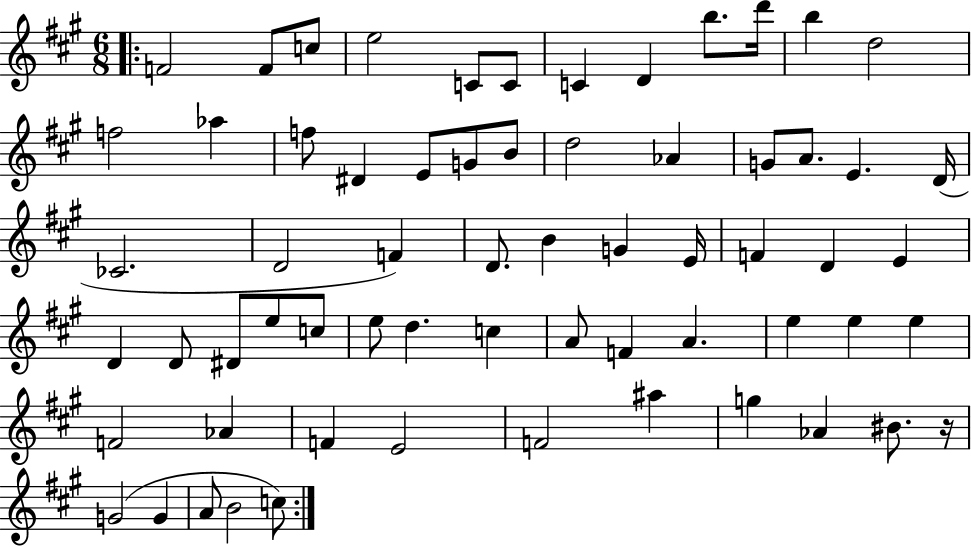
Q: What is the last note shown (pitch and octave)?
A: C5